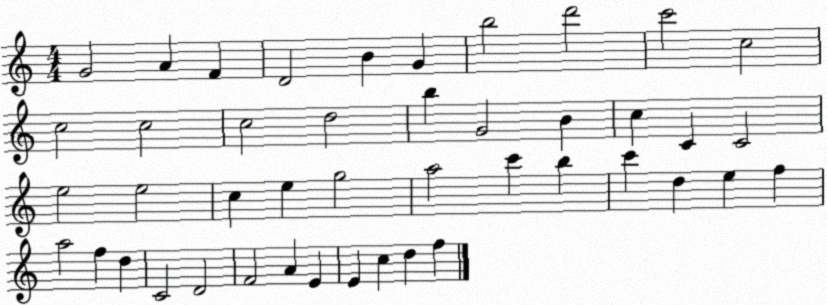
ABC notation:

X:1
T:
M:4/4
L:1/8
K:C
G4 A2 F2 | D4 B2 G2 | b4 d'4 | c'4 c4 |
c4 c4 | c4 d4 | b2 G4 B2 | c2 C2 C4 |
e4 e4 | c2 e2 g4 | a4 c'2 b2 | c'2 d2 e2 f2 |
a4 f2 d2 | C4 D4 | F4 A2 E2 | E2 c2 d2 f2 |]